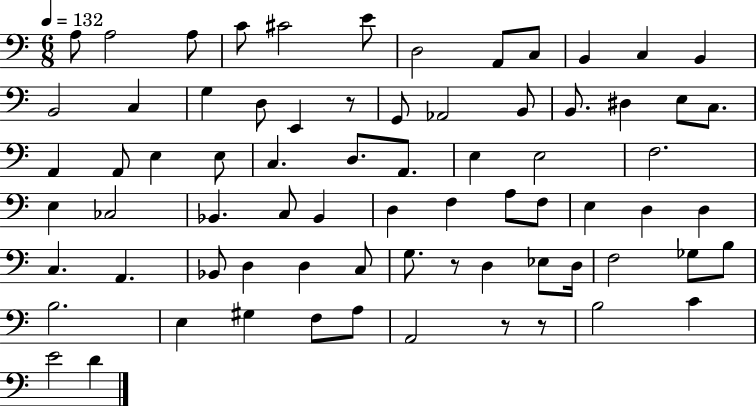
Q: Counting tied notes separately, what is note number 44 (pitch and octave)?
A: E3